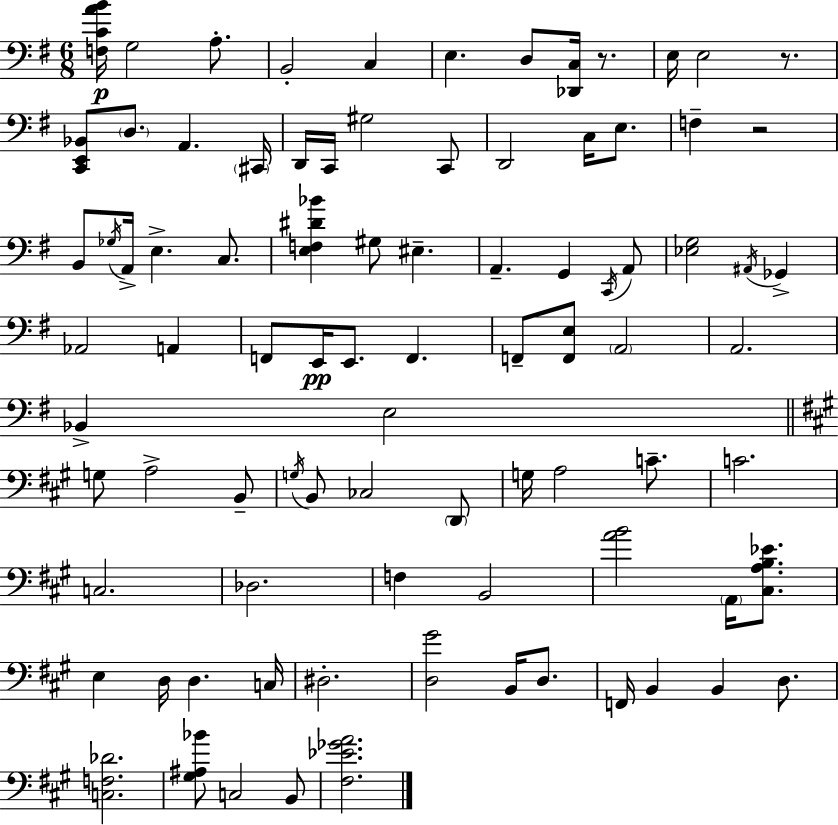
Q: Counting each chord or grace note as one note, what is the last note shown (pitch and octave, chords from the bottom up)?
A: [F#3,Eb4,Gb4,A4]